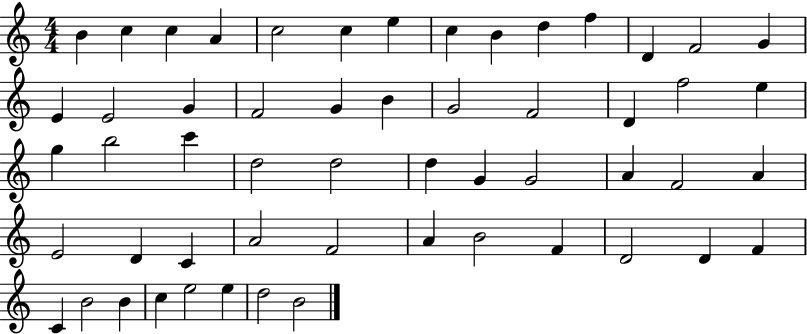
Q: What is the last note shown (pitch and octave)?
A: B4